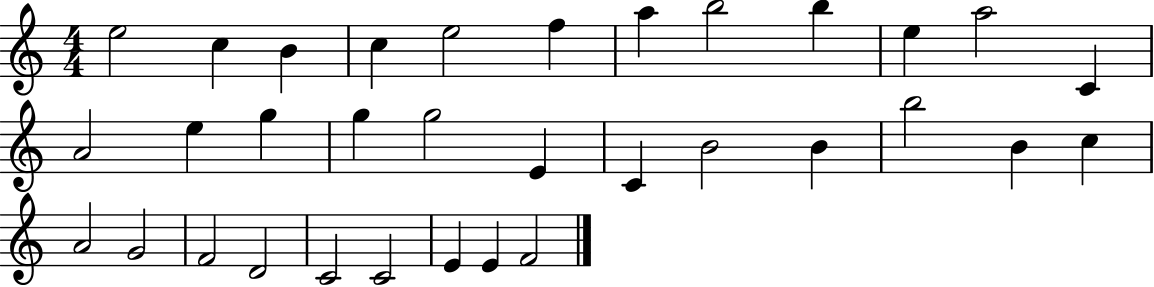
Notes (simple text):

E5/h C5/q B4/q C5/q E5/h F5/q A5/q B5/h B5/q E5/q A5/h C4/q A4/h E5/q G5/q G5/q G5/h E4/q C4/q B4/h B4/q B5/h B4/q C5/q A4/h G4/h F4/h D4/h C4/h C4/h E4/q E4/q F4/h